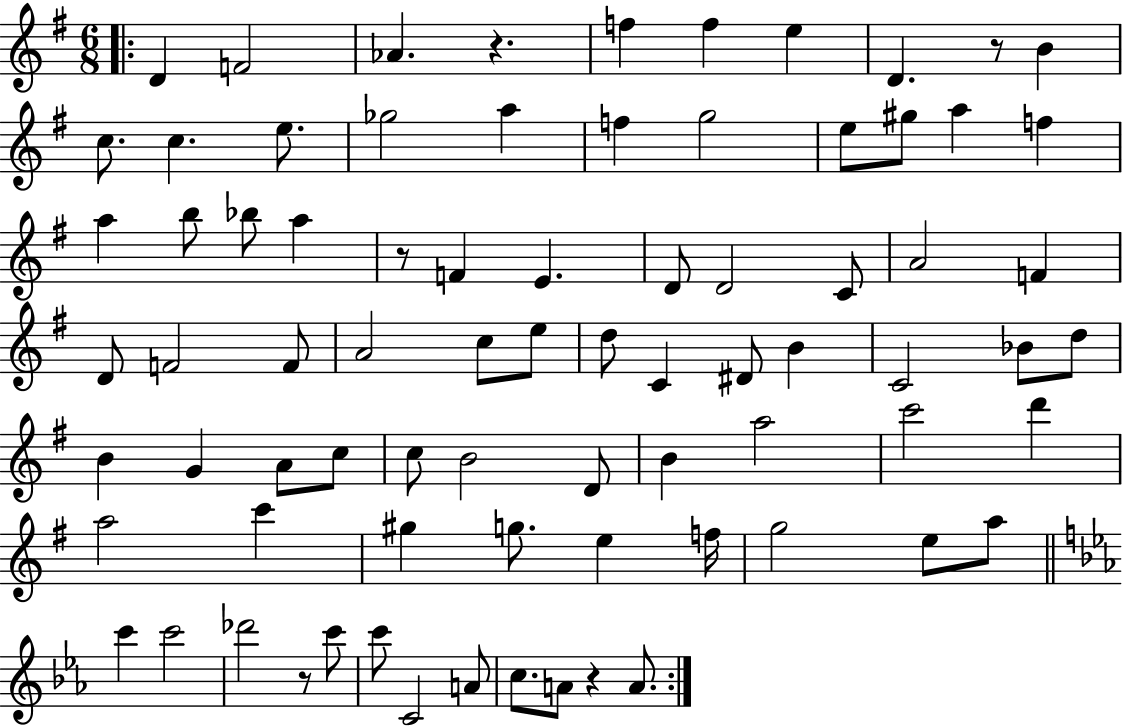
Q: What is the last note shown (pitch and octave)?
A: A4